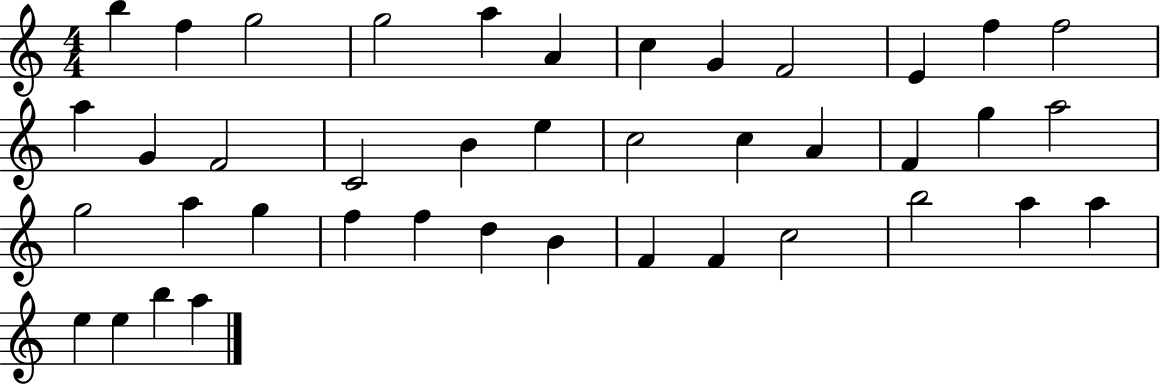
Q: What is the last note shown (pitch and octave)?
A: A5